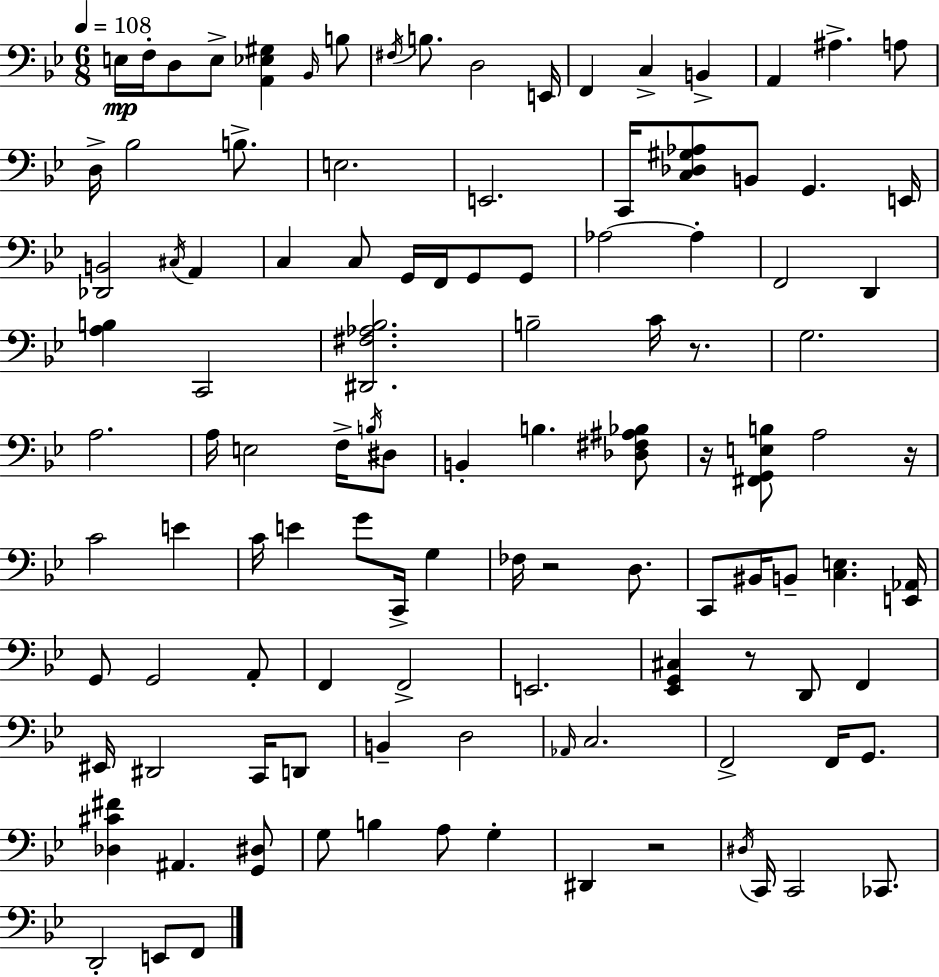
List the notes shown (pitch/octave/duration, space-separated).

E3/s F3/s D3/e E3/e [A2,Eb3,G#3]/q {Bb2/s} B3/e {F#3/s} B3/e. D3/h E2/s F2/q C3/q B2/q A2/q A#3/q. A3/e D3/s Bb3/h B3/e. E3/h. E2/h. C2/s [C3,Db3,G#3,Ab3]/e B2/e G2/q. E2/s [Db2,B2]/h {C#3/s} A2/q C3/q C3/e G2/s F2/s G2/e G2/e Ab3/h Ab3/q F2/h D2/q [A3,B3]/q C2/h [D#2,F#3,Ab3,Bb3]/h. B3/h C4/s R/e. G3/h. A3/h. A3/s E3/h F3/s {B3/s} D#3/e B2/q B3/q. [Db3,F#3,A#3,Bb3]/e R/s [F#2,G2,E3,B3]/e A3/h R/s C4/h E4/q C4/s E4/q G4/e C2/s G3/q Fb3/s R/h D3/e. C2/e B#2/s B2/e [C3,E3]/q. [E2,Ab2]/s G2/e G2/h A2/e F2/q F2/h E2/h. [Eb2,G2,C#3]/q R/e D2/e F2/q E#2/s D#2/h C2/s D2/e B2/q D3/h {Ab2/s} C3/h. F2/h F2/s G2/e. [Db3,C#4,F#4]/q A#2/q. [G2,D#3]/e G3/e B3/q A3/e G3/q D#2/q R/h {D#3/s} C2/s C2/h Cb2/e. D2/h E2/e F2/e